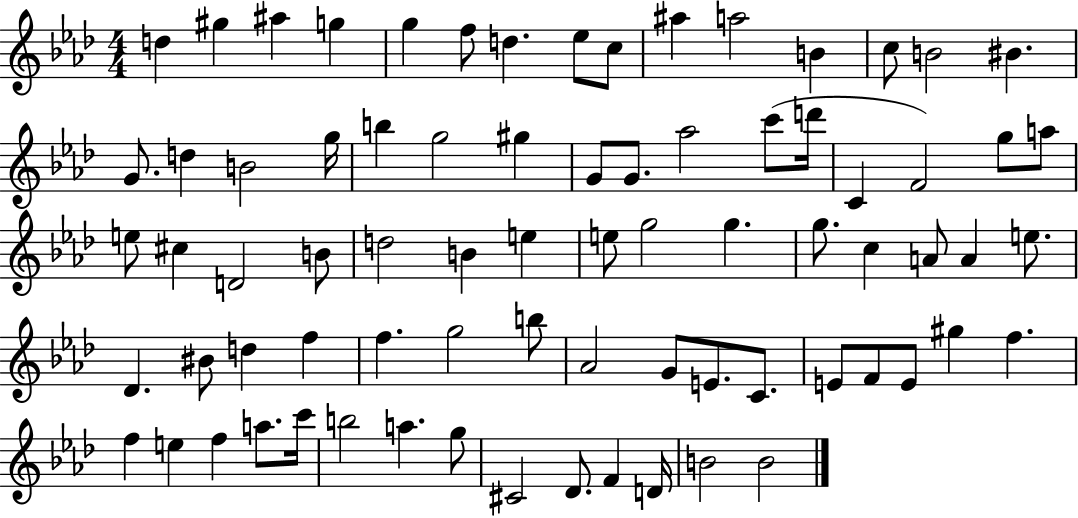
D5/q G#5/q A#5/q G5/q G5/q F5/e D5/q. Eb5/e C5/e A#5/q A5/h B4/q C5/e B4/h B#4/q. G4/e. D5/q B4/h G5/s B5/q G5/h G#5/q G4/e G4/e. Ab5/h C6/e D6/s C4/q F4/h G5/e A5/e E5/e C#5/q D4/h B4/e D5/h B4/q E5/q E5/e G5/h G5/q. G5/e. C5/q A4/e A4/q E5/e. Db4/q. B#4/e D5/q F5/q F5/q. G5/h B5/e Ab4/h G4/e E4/e. C4/e. E4/e F4/e E4/e G#5/q F5/q. F5/q E5/q F5/q A5/e. C6/s B5/h A5/q. G5/e C#4/h Db4/e. F4/q D4/s B4/h B4/h